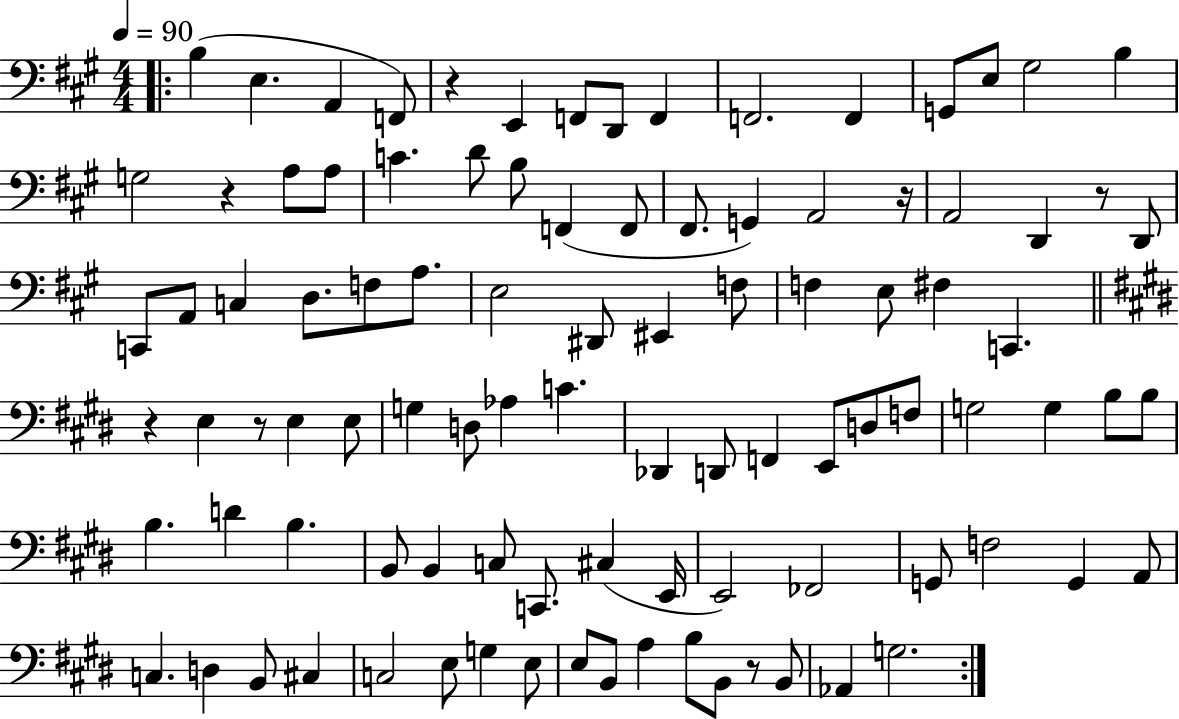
X:1
T:
M:4/4
L:1/8
Q:1/4=90
K:A clef=bass
|: (B,2 E,3 A,,2 =F,,) | z2 E,,2 =F,, D,, =F,,2 | =F,,6 =F,,2 | =G,, E, ^G,4 B,2 |
=G,4 z2 A, A, | =C3 D B, (=F,,2 =F,, | F,,3/2 =G,,2) A,,4 z/2 | A,,4 D,,2 z D,, |
=C,, A,, =C,2 D,3/2 =F, A,3/2 | E,4 ^D,, ^E,,2 =F, | =F,2 E, ^F,2 =C,,3 ||
K:E clef=bass
z2 E,2 z E,2 E, | =G,2 =D, _A,2 =C3 | _D,,2 =D,, =F,,2 E,, =D, =F, | =G,4 =G,2 B, B, |
B,3 =D2 B,3 | B,, B,,2 =C, =C,,3/2 (^C,2 E,,/2 | E,,4) _F,,4 | =G,, =F,4 =G,,2 A,, |
=C,3 =D,2 B,, ^C,2 | =C,4 E, =G,2 E, | E, B,, A,2 B, B,, z B,, | _A,,2 =G,6 :|